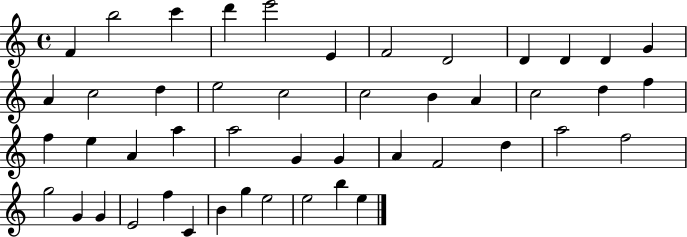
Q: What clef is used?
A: treble